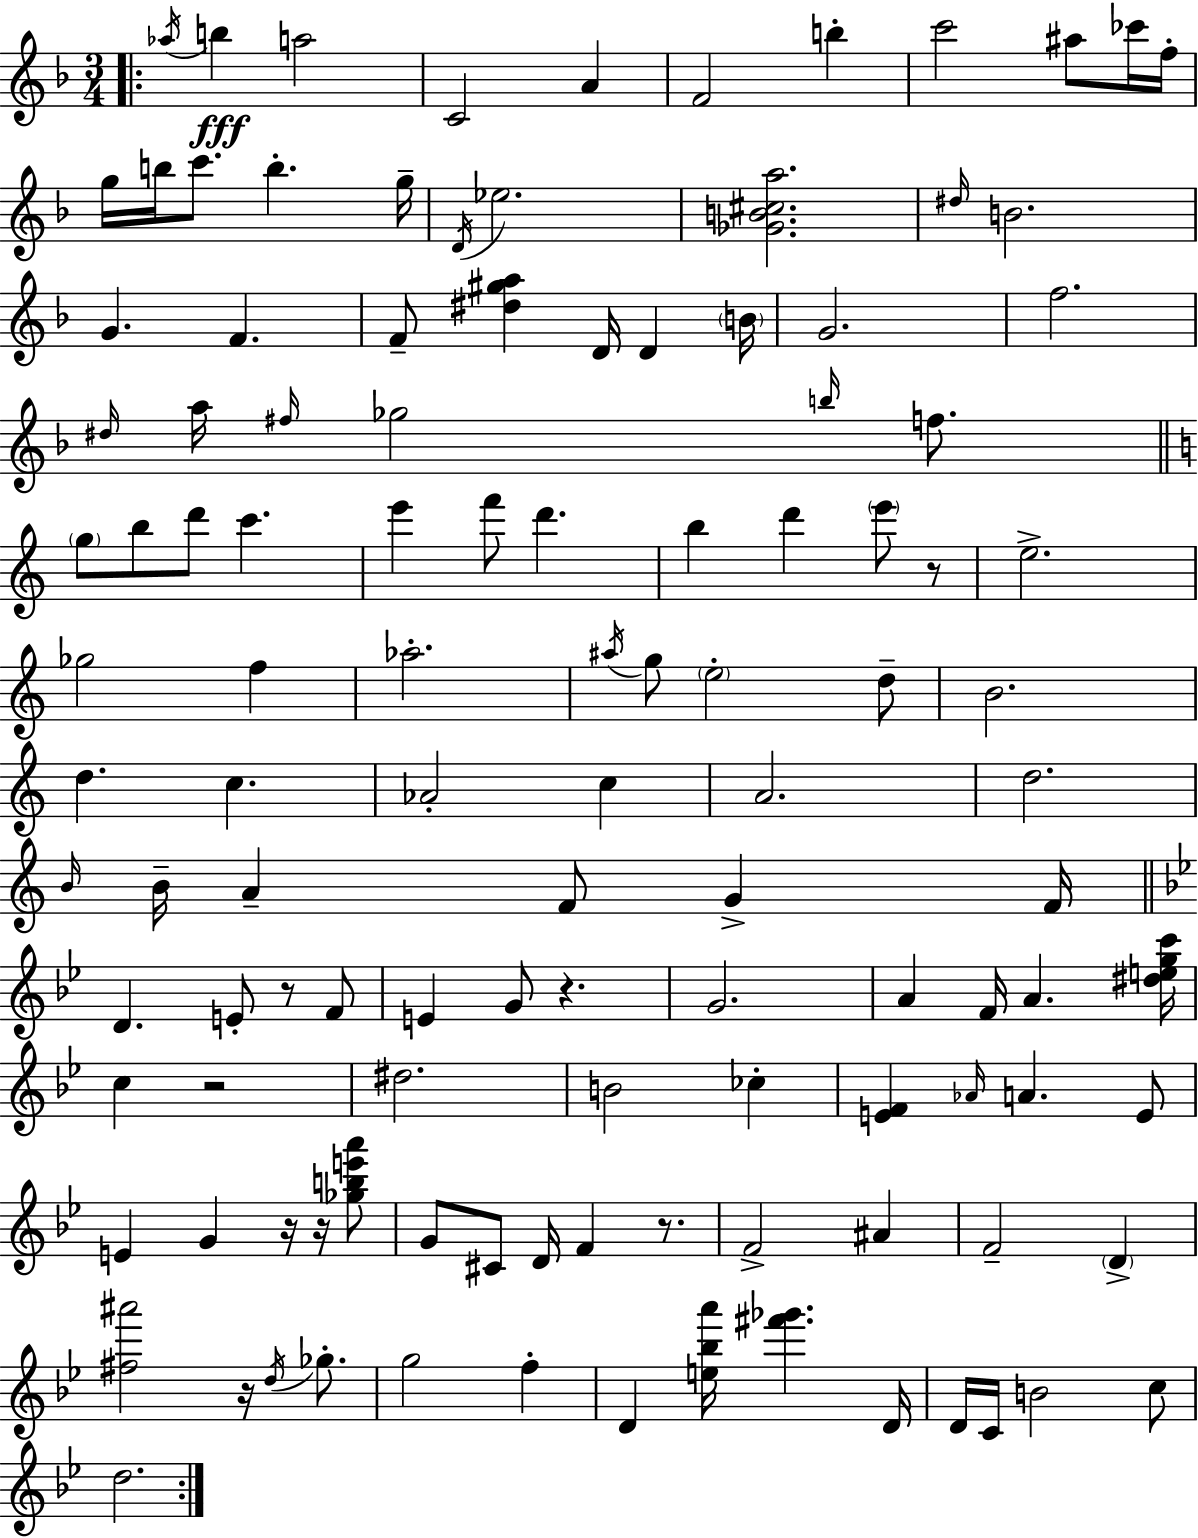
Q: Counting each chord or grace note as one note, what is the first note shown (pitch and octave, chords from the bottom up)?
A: Ab5